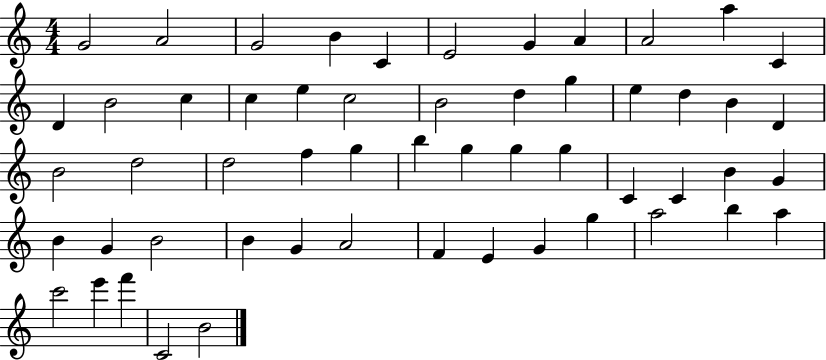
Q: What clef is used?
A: treble